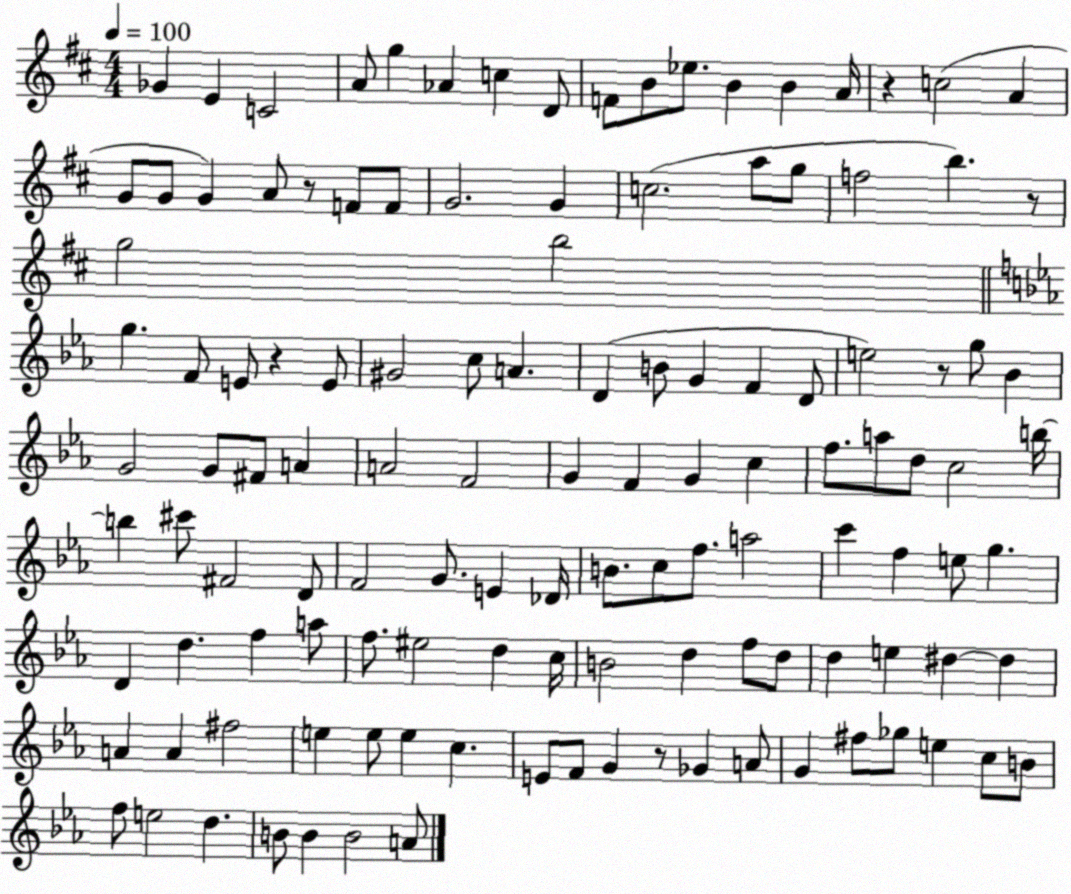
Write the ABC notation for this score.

X:1
T:
M:4/4
L:1/8
Q:1/4=100
K:D
_G2 E2 =C4 | A g2 _A2 =c2 D | =F B _e3/2 B2 B2 A/2 | z2 (=c4 A2 |
G G G2) A z =F =F | G6 G2 | (=c6 a g | =f4 b3) z |
g4 b4 ||
K:Eb
g3 F =E z2 =E | ^G4 c =A3 | (D2 =B G2 F2 D | =e4) z g B2 |
G4 G ^F =A2 | =A4 F4 | G2 F2 G2 c2 | f3/2 =a d c4 =b/2- |
=b2 ^c' ^F4 D | F4 G3/2 =E2 _D/2 | =B3/2 c f3/2 =a4 | c'2 f2 =e g3 |
D2 d3 f2 =a | f3/2 ^e4 d2 c/2 | =B4 d2 f d | d2 =e2 ^d2- ^d2 |
=A2 =A2 ^f4 | =e2 =e =e2 c3 | =E F G2 z _G2 =A | G2 ^f _g =e2 c =B |
f =e4 d3 | =B =B2 =B4 =A |]